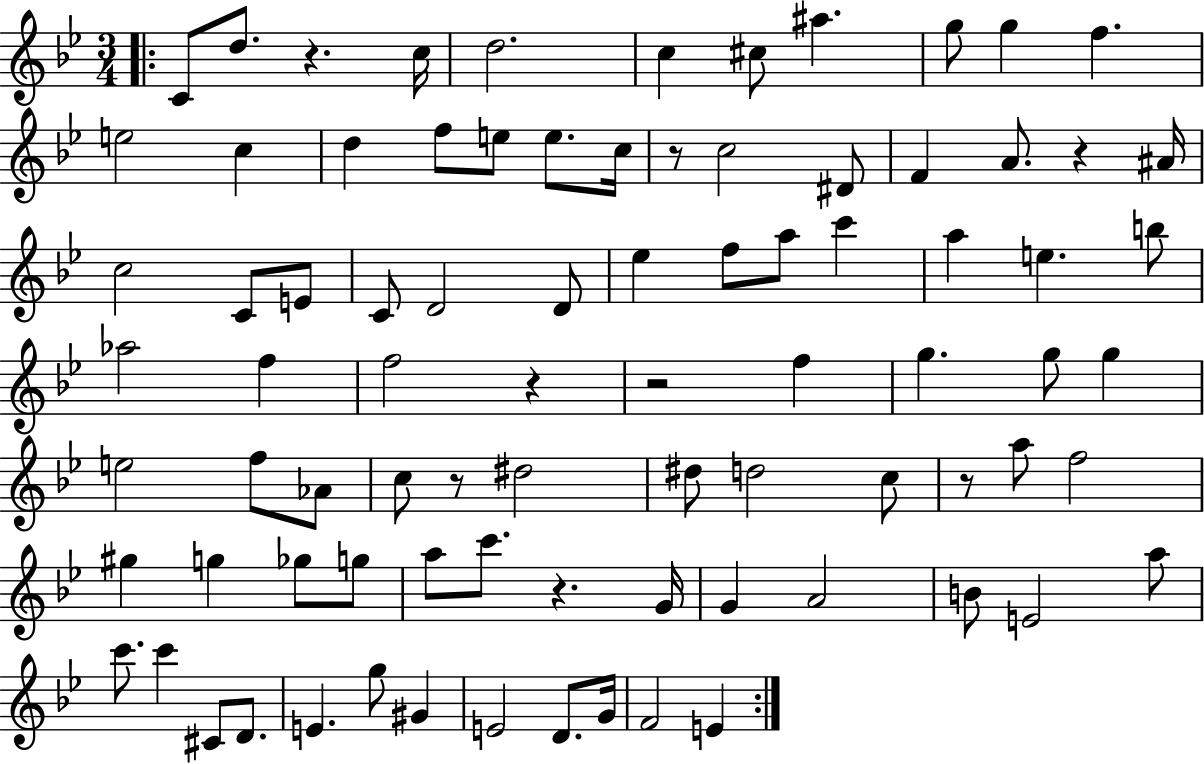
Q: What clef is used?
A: treble